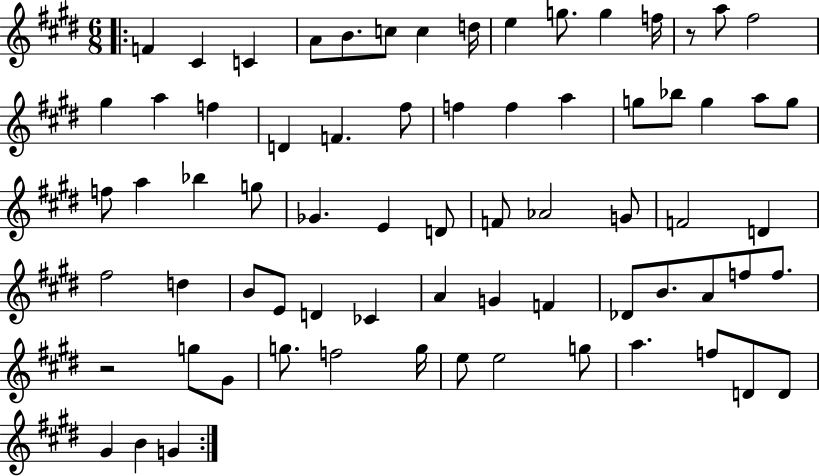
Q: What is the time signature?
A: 6/8